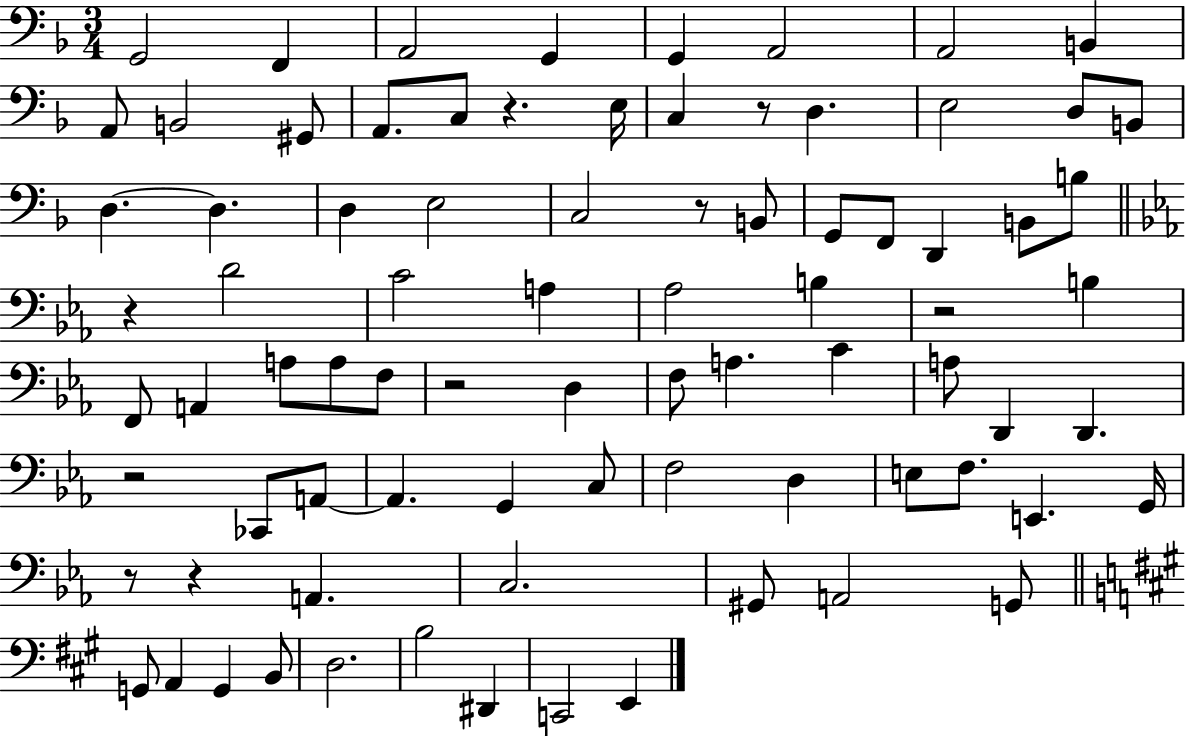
{
  \clef bass
  \numericTimeSignature
  \time 3/4
  \key f \major
  g,2 f,4 | a,2 g,4 | g,4 a,2 | a,2 b,4 | \break a,8 b,2 gis,8 | a,8. c8 r4. e16 | c4 r8 d4. | e2 d8 b,8 | \break d4.~ d4. | d4 e2 | c2 r8 b,8 | g,8 f,8 d,4 b,8 b8 | \break \bar "||" \break \key ees \major r4 d'2 | c'2 a4 | aes2 b4 | r2 b4 | \break f,8 a,4 a8 a8 f8 | r2 d4 | f8 a4. c'4 | a8 d,4 d,4. | \break r2 ces,8 a,8~ | a,4. g,4 c8 | f2 d4 | e8 f8. e,4. g,16 | \break r8 r4 a,4. | c2. | gis,8 a,2 g,8 | \bar "||" \break \key a \major g,8 a,4 g,4 b,8 | d2. | b2 dis,4 | c,2 e,4 | \break \bar "|."
}